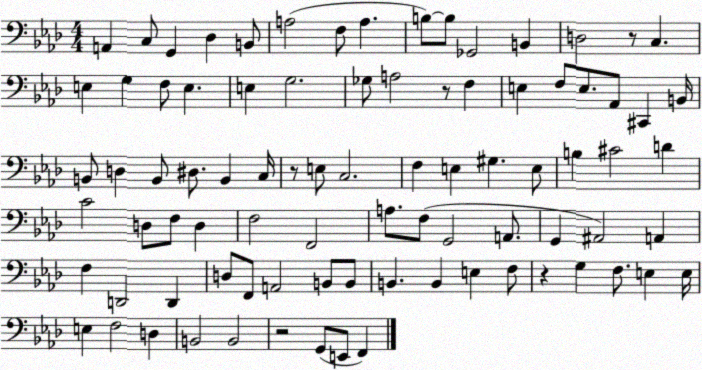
X:1
T:
M:4/4
L:1/8
K:Ab clef=bass
=A,,2 C, G,,2 D,2 =B,, | (=A,4 F, =A,3 | =B,-) =B, _G,,4 =B,,2 | =D,4 z C,3 |
=E,2 G,2 F, =E,3 | =E,2 G,6 | _G, =A,4 z F,2 | =E,2 F, =E,3/2 A,, ^C,,2 =B,,/2 |
=B,, =D,2 =B,, ^D,3/2 =B,,2 C,/2 | z =E, C,6 | F,2 =E,2 ^G,3 =E, | =B,2 ^C4 =D2 |
C4 =D, F, =D,2 | F,4 F,,4 | =A,3/2 (F, G,,4 =A,,3/2 | G,,2 ^A,,4) =A,,2 |
F,2 =D,,4 =D,,2 | =D, F,, =A,,4 =B,, =B,, | =B,,3 =B,,2 =E,2 F, | z2 G,2 F,3/2 =E,2 =E,/2 |
=E,2 F,4 =D,2 | =B,,4 =B,,4 | z4 (G,, =E,, F,,2) |]